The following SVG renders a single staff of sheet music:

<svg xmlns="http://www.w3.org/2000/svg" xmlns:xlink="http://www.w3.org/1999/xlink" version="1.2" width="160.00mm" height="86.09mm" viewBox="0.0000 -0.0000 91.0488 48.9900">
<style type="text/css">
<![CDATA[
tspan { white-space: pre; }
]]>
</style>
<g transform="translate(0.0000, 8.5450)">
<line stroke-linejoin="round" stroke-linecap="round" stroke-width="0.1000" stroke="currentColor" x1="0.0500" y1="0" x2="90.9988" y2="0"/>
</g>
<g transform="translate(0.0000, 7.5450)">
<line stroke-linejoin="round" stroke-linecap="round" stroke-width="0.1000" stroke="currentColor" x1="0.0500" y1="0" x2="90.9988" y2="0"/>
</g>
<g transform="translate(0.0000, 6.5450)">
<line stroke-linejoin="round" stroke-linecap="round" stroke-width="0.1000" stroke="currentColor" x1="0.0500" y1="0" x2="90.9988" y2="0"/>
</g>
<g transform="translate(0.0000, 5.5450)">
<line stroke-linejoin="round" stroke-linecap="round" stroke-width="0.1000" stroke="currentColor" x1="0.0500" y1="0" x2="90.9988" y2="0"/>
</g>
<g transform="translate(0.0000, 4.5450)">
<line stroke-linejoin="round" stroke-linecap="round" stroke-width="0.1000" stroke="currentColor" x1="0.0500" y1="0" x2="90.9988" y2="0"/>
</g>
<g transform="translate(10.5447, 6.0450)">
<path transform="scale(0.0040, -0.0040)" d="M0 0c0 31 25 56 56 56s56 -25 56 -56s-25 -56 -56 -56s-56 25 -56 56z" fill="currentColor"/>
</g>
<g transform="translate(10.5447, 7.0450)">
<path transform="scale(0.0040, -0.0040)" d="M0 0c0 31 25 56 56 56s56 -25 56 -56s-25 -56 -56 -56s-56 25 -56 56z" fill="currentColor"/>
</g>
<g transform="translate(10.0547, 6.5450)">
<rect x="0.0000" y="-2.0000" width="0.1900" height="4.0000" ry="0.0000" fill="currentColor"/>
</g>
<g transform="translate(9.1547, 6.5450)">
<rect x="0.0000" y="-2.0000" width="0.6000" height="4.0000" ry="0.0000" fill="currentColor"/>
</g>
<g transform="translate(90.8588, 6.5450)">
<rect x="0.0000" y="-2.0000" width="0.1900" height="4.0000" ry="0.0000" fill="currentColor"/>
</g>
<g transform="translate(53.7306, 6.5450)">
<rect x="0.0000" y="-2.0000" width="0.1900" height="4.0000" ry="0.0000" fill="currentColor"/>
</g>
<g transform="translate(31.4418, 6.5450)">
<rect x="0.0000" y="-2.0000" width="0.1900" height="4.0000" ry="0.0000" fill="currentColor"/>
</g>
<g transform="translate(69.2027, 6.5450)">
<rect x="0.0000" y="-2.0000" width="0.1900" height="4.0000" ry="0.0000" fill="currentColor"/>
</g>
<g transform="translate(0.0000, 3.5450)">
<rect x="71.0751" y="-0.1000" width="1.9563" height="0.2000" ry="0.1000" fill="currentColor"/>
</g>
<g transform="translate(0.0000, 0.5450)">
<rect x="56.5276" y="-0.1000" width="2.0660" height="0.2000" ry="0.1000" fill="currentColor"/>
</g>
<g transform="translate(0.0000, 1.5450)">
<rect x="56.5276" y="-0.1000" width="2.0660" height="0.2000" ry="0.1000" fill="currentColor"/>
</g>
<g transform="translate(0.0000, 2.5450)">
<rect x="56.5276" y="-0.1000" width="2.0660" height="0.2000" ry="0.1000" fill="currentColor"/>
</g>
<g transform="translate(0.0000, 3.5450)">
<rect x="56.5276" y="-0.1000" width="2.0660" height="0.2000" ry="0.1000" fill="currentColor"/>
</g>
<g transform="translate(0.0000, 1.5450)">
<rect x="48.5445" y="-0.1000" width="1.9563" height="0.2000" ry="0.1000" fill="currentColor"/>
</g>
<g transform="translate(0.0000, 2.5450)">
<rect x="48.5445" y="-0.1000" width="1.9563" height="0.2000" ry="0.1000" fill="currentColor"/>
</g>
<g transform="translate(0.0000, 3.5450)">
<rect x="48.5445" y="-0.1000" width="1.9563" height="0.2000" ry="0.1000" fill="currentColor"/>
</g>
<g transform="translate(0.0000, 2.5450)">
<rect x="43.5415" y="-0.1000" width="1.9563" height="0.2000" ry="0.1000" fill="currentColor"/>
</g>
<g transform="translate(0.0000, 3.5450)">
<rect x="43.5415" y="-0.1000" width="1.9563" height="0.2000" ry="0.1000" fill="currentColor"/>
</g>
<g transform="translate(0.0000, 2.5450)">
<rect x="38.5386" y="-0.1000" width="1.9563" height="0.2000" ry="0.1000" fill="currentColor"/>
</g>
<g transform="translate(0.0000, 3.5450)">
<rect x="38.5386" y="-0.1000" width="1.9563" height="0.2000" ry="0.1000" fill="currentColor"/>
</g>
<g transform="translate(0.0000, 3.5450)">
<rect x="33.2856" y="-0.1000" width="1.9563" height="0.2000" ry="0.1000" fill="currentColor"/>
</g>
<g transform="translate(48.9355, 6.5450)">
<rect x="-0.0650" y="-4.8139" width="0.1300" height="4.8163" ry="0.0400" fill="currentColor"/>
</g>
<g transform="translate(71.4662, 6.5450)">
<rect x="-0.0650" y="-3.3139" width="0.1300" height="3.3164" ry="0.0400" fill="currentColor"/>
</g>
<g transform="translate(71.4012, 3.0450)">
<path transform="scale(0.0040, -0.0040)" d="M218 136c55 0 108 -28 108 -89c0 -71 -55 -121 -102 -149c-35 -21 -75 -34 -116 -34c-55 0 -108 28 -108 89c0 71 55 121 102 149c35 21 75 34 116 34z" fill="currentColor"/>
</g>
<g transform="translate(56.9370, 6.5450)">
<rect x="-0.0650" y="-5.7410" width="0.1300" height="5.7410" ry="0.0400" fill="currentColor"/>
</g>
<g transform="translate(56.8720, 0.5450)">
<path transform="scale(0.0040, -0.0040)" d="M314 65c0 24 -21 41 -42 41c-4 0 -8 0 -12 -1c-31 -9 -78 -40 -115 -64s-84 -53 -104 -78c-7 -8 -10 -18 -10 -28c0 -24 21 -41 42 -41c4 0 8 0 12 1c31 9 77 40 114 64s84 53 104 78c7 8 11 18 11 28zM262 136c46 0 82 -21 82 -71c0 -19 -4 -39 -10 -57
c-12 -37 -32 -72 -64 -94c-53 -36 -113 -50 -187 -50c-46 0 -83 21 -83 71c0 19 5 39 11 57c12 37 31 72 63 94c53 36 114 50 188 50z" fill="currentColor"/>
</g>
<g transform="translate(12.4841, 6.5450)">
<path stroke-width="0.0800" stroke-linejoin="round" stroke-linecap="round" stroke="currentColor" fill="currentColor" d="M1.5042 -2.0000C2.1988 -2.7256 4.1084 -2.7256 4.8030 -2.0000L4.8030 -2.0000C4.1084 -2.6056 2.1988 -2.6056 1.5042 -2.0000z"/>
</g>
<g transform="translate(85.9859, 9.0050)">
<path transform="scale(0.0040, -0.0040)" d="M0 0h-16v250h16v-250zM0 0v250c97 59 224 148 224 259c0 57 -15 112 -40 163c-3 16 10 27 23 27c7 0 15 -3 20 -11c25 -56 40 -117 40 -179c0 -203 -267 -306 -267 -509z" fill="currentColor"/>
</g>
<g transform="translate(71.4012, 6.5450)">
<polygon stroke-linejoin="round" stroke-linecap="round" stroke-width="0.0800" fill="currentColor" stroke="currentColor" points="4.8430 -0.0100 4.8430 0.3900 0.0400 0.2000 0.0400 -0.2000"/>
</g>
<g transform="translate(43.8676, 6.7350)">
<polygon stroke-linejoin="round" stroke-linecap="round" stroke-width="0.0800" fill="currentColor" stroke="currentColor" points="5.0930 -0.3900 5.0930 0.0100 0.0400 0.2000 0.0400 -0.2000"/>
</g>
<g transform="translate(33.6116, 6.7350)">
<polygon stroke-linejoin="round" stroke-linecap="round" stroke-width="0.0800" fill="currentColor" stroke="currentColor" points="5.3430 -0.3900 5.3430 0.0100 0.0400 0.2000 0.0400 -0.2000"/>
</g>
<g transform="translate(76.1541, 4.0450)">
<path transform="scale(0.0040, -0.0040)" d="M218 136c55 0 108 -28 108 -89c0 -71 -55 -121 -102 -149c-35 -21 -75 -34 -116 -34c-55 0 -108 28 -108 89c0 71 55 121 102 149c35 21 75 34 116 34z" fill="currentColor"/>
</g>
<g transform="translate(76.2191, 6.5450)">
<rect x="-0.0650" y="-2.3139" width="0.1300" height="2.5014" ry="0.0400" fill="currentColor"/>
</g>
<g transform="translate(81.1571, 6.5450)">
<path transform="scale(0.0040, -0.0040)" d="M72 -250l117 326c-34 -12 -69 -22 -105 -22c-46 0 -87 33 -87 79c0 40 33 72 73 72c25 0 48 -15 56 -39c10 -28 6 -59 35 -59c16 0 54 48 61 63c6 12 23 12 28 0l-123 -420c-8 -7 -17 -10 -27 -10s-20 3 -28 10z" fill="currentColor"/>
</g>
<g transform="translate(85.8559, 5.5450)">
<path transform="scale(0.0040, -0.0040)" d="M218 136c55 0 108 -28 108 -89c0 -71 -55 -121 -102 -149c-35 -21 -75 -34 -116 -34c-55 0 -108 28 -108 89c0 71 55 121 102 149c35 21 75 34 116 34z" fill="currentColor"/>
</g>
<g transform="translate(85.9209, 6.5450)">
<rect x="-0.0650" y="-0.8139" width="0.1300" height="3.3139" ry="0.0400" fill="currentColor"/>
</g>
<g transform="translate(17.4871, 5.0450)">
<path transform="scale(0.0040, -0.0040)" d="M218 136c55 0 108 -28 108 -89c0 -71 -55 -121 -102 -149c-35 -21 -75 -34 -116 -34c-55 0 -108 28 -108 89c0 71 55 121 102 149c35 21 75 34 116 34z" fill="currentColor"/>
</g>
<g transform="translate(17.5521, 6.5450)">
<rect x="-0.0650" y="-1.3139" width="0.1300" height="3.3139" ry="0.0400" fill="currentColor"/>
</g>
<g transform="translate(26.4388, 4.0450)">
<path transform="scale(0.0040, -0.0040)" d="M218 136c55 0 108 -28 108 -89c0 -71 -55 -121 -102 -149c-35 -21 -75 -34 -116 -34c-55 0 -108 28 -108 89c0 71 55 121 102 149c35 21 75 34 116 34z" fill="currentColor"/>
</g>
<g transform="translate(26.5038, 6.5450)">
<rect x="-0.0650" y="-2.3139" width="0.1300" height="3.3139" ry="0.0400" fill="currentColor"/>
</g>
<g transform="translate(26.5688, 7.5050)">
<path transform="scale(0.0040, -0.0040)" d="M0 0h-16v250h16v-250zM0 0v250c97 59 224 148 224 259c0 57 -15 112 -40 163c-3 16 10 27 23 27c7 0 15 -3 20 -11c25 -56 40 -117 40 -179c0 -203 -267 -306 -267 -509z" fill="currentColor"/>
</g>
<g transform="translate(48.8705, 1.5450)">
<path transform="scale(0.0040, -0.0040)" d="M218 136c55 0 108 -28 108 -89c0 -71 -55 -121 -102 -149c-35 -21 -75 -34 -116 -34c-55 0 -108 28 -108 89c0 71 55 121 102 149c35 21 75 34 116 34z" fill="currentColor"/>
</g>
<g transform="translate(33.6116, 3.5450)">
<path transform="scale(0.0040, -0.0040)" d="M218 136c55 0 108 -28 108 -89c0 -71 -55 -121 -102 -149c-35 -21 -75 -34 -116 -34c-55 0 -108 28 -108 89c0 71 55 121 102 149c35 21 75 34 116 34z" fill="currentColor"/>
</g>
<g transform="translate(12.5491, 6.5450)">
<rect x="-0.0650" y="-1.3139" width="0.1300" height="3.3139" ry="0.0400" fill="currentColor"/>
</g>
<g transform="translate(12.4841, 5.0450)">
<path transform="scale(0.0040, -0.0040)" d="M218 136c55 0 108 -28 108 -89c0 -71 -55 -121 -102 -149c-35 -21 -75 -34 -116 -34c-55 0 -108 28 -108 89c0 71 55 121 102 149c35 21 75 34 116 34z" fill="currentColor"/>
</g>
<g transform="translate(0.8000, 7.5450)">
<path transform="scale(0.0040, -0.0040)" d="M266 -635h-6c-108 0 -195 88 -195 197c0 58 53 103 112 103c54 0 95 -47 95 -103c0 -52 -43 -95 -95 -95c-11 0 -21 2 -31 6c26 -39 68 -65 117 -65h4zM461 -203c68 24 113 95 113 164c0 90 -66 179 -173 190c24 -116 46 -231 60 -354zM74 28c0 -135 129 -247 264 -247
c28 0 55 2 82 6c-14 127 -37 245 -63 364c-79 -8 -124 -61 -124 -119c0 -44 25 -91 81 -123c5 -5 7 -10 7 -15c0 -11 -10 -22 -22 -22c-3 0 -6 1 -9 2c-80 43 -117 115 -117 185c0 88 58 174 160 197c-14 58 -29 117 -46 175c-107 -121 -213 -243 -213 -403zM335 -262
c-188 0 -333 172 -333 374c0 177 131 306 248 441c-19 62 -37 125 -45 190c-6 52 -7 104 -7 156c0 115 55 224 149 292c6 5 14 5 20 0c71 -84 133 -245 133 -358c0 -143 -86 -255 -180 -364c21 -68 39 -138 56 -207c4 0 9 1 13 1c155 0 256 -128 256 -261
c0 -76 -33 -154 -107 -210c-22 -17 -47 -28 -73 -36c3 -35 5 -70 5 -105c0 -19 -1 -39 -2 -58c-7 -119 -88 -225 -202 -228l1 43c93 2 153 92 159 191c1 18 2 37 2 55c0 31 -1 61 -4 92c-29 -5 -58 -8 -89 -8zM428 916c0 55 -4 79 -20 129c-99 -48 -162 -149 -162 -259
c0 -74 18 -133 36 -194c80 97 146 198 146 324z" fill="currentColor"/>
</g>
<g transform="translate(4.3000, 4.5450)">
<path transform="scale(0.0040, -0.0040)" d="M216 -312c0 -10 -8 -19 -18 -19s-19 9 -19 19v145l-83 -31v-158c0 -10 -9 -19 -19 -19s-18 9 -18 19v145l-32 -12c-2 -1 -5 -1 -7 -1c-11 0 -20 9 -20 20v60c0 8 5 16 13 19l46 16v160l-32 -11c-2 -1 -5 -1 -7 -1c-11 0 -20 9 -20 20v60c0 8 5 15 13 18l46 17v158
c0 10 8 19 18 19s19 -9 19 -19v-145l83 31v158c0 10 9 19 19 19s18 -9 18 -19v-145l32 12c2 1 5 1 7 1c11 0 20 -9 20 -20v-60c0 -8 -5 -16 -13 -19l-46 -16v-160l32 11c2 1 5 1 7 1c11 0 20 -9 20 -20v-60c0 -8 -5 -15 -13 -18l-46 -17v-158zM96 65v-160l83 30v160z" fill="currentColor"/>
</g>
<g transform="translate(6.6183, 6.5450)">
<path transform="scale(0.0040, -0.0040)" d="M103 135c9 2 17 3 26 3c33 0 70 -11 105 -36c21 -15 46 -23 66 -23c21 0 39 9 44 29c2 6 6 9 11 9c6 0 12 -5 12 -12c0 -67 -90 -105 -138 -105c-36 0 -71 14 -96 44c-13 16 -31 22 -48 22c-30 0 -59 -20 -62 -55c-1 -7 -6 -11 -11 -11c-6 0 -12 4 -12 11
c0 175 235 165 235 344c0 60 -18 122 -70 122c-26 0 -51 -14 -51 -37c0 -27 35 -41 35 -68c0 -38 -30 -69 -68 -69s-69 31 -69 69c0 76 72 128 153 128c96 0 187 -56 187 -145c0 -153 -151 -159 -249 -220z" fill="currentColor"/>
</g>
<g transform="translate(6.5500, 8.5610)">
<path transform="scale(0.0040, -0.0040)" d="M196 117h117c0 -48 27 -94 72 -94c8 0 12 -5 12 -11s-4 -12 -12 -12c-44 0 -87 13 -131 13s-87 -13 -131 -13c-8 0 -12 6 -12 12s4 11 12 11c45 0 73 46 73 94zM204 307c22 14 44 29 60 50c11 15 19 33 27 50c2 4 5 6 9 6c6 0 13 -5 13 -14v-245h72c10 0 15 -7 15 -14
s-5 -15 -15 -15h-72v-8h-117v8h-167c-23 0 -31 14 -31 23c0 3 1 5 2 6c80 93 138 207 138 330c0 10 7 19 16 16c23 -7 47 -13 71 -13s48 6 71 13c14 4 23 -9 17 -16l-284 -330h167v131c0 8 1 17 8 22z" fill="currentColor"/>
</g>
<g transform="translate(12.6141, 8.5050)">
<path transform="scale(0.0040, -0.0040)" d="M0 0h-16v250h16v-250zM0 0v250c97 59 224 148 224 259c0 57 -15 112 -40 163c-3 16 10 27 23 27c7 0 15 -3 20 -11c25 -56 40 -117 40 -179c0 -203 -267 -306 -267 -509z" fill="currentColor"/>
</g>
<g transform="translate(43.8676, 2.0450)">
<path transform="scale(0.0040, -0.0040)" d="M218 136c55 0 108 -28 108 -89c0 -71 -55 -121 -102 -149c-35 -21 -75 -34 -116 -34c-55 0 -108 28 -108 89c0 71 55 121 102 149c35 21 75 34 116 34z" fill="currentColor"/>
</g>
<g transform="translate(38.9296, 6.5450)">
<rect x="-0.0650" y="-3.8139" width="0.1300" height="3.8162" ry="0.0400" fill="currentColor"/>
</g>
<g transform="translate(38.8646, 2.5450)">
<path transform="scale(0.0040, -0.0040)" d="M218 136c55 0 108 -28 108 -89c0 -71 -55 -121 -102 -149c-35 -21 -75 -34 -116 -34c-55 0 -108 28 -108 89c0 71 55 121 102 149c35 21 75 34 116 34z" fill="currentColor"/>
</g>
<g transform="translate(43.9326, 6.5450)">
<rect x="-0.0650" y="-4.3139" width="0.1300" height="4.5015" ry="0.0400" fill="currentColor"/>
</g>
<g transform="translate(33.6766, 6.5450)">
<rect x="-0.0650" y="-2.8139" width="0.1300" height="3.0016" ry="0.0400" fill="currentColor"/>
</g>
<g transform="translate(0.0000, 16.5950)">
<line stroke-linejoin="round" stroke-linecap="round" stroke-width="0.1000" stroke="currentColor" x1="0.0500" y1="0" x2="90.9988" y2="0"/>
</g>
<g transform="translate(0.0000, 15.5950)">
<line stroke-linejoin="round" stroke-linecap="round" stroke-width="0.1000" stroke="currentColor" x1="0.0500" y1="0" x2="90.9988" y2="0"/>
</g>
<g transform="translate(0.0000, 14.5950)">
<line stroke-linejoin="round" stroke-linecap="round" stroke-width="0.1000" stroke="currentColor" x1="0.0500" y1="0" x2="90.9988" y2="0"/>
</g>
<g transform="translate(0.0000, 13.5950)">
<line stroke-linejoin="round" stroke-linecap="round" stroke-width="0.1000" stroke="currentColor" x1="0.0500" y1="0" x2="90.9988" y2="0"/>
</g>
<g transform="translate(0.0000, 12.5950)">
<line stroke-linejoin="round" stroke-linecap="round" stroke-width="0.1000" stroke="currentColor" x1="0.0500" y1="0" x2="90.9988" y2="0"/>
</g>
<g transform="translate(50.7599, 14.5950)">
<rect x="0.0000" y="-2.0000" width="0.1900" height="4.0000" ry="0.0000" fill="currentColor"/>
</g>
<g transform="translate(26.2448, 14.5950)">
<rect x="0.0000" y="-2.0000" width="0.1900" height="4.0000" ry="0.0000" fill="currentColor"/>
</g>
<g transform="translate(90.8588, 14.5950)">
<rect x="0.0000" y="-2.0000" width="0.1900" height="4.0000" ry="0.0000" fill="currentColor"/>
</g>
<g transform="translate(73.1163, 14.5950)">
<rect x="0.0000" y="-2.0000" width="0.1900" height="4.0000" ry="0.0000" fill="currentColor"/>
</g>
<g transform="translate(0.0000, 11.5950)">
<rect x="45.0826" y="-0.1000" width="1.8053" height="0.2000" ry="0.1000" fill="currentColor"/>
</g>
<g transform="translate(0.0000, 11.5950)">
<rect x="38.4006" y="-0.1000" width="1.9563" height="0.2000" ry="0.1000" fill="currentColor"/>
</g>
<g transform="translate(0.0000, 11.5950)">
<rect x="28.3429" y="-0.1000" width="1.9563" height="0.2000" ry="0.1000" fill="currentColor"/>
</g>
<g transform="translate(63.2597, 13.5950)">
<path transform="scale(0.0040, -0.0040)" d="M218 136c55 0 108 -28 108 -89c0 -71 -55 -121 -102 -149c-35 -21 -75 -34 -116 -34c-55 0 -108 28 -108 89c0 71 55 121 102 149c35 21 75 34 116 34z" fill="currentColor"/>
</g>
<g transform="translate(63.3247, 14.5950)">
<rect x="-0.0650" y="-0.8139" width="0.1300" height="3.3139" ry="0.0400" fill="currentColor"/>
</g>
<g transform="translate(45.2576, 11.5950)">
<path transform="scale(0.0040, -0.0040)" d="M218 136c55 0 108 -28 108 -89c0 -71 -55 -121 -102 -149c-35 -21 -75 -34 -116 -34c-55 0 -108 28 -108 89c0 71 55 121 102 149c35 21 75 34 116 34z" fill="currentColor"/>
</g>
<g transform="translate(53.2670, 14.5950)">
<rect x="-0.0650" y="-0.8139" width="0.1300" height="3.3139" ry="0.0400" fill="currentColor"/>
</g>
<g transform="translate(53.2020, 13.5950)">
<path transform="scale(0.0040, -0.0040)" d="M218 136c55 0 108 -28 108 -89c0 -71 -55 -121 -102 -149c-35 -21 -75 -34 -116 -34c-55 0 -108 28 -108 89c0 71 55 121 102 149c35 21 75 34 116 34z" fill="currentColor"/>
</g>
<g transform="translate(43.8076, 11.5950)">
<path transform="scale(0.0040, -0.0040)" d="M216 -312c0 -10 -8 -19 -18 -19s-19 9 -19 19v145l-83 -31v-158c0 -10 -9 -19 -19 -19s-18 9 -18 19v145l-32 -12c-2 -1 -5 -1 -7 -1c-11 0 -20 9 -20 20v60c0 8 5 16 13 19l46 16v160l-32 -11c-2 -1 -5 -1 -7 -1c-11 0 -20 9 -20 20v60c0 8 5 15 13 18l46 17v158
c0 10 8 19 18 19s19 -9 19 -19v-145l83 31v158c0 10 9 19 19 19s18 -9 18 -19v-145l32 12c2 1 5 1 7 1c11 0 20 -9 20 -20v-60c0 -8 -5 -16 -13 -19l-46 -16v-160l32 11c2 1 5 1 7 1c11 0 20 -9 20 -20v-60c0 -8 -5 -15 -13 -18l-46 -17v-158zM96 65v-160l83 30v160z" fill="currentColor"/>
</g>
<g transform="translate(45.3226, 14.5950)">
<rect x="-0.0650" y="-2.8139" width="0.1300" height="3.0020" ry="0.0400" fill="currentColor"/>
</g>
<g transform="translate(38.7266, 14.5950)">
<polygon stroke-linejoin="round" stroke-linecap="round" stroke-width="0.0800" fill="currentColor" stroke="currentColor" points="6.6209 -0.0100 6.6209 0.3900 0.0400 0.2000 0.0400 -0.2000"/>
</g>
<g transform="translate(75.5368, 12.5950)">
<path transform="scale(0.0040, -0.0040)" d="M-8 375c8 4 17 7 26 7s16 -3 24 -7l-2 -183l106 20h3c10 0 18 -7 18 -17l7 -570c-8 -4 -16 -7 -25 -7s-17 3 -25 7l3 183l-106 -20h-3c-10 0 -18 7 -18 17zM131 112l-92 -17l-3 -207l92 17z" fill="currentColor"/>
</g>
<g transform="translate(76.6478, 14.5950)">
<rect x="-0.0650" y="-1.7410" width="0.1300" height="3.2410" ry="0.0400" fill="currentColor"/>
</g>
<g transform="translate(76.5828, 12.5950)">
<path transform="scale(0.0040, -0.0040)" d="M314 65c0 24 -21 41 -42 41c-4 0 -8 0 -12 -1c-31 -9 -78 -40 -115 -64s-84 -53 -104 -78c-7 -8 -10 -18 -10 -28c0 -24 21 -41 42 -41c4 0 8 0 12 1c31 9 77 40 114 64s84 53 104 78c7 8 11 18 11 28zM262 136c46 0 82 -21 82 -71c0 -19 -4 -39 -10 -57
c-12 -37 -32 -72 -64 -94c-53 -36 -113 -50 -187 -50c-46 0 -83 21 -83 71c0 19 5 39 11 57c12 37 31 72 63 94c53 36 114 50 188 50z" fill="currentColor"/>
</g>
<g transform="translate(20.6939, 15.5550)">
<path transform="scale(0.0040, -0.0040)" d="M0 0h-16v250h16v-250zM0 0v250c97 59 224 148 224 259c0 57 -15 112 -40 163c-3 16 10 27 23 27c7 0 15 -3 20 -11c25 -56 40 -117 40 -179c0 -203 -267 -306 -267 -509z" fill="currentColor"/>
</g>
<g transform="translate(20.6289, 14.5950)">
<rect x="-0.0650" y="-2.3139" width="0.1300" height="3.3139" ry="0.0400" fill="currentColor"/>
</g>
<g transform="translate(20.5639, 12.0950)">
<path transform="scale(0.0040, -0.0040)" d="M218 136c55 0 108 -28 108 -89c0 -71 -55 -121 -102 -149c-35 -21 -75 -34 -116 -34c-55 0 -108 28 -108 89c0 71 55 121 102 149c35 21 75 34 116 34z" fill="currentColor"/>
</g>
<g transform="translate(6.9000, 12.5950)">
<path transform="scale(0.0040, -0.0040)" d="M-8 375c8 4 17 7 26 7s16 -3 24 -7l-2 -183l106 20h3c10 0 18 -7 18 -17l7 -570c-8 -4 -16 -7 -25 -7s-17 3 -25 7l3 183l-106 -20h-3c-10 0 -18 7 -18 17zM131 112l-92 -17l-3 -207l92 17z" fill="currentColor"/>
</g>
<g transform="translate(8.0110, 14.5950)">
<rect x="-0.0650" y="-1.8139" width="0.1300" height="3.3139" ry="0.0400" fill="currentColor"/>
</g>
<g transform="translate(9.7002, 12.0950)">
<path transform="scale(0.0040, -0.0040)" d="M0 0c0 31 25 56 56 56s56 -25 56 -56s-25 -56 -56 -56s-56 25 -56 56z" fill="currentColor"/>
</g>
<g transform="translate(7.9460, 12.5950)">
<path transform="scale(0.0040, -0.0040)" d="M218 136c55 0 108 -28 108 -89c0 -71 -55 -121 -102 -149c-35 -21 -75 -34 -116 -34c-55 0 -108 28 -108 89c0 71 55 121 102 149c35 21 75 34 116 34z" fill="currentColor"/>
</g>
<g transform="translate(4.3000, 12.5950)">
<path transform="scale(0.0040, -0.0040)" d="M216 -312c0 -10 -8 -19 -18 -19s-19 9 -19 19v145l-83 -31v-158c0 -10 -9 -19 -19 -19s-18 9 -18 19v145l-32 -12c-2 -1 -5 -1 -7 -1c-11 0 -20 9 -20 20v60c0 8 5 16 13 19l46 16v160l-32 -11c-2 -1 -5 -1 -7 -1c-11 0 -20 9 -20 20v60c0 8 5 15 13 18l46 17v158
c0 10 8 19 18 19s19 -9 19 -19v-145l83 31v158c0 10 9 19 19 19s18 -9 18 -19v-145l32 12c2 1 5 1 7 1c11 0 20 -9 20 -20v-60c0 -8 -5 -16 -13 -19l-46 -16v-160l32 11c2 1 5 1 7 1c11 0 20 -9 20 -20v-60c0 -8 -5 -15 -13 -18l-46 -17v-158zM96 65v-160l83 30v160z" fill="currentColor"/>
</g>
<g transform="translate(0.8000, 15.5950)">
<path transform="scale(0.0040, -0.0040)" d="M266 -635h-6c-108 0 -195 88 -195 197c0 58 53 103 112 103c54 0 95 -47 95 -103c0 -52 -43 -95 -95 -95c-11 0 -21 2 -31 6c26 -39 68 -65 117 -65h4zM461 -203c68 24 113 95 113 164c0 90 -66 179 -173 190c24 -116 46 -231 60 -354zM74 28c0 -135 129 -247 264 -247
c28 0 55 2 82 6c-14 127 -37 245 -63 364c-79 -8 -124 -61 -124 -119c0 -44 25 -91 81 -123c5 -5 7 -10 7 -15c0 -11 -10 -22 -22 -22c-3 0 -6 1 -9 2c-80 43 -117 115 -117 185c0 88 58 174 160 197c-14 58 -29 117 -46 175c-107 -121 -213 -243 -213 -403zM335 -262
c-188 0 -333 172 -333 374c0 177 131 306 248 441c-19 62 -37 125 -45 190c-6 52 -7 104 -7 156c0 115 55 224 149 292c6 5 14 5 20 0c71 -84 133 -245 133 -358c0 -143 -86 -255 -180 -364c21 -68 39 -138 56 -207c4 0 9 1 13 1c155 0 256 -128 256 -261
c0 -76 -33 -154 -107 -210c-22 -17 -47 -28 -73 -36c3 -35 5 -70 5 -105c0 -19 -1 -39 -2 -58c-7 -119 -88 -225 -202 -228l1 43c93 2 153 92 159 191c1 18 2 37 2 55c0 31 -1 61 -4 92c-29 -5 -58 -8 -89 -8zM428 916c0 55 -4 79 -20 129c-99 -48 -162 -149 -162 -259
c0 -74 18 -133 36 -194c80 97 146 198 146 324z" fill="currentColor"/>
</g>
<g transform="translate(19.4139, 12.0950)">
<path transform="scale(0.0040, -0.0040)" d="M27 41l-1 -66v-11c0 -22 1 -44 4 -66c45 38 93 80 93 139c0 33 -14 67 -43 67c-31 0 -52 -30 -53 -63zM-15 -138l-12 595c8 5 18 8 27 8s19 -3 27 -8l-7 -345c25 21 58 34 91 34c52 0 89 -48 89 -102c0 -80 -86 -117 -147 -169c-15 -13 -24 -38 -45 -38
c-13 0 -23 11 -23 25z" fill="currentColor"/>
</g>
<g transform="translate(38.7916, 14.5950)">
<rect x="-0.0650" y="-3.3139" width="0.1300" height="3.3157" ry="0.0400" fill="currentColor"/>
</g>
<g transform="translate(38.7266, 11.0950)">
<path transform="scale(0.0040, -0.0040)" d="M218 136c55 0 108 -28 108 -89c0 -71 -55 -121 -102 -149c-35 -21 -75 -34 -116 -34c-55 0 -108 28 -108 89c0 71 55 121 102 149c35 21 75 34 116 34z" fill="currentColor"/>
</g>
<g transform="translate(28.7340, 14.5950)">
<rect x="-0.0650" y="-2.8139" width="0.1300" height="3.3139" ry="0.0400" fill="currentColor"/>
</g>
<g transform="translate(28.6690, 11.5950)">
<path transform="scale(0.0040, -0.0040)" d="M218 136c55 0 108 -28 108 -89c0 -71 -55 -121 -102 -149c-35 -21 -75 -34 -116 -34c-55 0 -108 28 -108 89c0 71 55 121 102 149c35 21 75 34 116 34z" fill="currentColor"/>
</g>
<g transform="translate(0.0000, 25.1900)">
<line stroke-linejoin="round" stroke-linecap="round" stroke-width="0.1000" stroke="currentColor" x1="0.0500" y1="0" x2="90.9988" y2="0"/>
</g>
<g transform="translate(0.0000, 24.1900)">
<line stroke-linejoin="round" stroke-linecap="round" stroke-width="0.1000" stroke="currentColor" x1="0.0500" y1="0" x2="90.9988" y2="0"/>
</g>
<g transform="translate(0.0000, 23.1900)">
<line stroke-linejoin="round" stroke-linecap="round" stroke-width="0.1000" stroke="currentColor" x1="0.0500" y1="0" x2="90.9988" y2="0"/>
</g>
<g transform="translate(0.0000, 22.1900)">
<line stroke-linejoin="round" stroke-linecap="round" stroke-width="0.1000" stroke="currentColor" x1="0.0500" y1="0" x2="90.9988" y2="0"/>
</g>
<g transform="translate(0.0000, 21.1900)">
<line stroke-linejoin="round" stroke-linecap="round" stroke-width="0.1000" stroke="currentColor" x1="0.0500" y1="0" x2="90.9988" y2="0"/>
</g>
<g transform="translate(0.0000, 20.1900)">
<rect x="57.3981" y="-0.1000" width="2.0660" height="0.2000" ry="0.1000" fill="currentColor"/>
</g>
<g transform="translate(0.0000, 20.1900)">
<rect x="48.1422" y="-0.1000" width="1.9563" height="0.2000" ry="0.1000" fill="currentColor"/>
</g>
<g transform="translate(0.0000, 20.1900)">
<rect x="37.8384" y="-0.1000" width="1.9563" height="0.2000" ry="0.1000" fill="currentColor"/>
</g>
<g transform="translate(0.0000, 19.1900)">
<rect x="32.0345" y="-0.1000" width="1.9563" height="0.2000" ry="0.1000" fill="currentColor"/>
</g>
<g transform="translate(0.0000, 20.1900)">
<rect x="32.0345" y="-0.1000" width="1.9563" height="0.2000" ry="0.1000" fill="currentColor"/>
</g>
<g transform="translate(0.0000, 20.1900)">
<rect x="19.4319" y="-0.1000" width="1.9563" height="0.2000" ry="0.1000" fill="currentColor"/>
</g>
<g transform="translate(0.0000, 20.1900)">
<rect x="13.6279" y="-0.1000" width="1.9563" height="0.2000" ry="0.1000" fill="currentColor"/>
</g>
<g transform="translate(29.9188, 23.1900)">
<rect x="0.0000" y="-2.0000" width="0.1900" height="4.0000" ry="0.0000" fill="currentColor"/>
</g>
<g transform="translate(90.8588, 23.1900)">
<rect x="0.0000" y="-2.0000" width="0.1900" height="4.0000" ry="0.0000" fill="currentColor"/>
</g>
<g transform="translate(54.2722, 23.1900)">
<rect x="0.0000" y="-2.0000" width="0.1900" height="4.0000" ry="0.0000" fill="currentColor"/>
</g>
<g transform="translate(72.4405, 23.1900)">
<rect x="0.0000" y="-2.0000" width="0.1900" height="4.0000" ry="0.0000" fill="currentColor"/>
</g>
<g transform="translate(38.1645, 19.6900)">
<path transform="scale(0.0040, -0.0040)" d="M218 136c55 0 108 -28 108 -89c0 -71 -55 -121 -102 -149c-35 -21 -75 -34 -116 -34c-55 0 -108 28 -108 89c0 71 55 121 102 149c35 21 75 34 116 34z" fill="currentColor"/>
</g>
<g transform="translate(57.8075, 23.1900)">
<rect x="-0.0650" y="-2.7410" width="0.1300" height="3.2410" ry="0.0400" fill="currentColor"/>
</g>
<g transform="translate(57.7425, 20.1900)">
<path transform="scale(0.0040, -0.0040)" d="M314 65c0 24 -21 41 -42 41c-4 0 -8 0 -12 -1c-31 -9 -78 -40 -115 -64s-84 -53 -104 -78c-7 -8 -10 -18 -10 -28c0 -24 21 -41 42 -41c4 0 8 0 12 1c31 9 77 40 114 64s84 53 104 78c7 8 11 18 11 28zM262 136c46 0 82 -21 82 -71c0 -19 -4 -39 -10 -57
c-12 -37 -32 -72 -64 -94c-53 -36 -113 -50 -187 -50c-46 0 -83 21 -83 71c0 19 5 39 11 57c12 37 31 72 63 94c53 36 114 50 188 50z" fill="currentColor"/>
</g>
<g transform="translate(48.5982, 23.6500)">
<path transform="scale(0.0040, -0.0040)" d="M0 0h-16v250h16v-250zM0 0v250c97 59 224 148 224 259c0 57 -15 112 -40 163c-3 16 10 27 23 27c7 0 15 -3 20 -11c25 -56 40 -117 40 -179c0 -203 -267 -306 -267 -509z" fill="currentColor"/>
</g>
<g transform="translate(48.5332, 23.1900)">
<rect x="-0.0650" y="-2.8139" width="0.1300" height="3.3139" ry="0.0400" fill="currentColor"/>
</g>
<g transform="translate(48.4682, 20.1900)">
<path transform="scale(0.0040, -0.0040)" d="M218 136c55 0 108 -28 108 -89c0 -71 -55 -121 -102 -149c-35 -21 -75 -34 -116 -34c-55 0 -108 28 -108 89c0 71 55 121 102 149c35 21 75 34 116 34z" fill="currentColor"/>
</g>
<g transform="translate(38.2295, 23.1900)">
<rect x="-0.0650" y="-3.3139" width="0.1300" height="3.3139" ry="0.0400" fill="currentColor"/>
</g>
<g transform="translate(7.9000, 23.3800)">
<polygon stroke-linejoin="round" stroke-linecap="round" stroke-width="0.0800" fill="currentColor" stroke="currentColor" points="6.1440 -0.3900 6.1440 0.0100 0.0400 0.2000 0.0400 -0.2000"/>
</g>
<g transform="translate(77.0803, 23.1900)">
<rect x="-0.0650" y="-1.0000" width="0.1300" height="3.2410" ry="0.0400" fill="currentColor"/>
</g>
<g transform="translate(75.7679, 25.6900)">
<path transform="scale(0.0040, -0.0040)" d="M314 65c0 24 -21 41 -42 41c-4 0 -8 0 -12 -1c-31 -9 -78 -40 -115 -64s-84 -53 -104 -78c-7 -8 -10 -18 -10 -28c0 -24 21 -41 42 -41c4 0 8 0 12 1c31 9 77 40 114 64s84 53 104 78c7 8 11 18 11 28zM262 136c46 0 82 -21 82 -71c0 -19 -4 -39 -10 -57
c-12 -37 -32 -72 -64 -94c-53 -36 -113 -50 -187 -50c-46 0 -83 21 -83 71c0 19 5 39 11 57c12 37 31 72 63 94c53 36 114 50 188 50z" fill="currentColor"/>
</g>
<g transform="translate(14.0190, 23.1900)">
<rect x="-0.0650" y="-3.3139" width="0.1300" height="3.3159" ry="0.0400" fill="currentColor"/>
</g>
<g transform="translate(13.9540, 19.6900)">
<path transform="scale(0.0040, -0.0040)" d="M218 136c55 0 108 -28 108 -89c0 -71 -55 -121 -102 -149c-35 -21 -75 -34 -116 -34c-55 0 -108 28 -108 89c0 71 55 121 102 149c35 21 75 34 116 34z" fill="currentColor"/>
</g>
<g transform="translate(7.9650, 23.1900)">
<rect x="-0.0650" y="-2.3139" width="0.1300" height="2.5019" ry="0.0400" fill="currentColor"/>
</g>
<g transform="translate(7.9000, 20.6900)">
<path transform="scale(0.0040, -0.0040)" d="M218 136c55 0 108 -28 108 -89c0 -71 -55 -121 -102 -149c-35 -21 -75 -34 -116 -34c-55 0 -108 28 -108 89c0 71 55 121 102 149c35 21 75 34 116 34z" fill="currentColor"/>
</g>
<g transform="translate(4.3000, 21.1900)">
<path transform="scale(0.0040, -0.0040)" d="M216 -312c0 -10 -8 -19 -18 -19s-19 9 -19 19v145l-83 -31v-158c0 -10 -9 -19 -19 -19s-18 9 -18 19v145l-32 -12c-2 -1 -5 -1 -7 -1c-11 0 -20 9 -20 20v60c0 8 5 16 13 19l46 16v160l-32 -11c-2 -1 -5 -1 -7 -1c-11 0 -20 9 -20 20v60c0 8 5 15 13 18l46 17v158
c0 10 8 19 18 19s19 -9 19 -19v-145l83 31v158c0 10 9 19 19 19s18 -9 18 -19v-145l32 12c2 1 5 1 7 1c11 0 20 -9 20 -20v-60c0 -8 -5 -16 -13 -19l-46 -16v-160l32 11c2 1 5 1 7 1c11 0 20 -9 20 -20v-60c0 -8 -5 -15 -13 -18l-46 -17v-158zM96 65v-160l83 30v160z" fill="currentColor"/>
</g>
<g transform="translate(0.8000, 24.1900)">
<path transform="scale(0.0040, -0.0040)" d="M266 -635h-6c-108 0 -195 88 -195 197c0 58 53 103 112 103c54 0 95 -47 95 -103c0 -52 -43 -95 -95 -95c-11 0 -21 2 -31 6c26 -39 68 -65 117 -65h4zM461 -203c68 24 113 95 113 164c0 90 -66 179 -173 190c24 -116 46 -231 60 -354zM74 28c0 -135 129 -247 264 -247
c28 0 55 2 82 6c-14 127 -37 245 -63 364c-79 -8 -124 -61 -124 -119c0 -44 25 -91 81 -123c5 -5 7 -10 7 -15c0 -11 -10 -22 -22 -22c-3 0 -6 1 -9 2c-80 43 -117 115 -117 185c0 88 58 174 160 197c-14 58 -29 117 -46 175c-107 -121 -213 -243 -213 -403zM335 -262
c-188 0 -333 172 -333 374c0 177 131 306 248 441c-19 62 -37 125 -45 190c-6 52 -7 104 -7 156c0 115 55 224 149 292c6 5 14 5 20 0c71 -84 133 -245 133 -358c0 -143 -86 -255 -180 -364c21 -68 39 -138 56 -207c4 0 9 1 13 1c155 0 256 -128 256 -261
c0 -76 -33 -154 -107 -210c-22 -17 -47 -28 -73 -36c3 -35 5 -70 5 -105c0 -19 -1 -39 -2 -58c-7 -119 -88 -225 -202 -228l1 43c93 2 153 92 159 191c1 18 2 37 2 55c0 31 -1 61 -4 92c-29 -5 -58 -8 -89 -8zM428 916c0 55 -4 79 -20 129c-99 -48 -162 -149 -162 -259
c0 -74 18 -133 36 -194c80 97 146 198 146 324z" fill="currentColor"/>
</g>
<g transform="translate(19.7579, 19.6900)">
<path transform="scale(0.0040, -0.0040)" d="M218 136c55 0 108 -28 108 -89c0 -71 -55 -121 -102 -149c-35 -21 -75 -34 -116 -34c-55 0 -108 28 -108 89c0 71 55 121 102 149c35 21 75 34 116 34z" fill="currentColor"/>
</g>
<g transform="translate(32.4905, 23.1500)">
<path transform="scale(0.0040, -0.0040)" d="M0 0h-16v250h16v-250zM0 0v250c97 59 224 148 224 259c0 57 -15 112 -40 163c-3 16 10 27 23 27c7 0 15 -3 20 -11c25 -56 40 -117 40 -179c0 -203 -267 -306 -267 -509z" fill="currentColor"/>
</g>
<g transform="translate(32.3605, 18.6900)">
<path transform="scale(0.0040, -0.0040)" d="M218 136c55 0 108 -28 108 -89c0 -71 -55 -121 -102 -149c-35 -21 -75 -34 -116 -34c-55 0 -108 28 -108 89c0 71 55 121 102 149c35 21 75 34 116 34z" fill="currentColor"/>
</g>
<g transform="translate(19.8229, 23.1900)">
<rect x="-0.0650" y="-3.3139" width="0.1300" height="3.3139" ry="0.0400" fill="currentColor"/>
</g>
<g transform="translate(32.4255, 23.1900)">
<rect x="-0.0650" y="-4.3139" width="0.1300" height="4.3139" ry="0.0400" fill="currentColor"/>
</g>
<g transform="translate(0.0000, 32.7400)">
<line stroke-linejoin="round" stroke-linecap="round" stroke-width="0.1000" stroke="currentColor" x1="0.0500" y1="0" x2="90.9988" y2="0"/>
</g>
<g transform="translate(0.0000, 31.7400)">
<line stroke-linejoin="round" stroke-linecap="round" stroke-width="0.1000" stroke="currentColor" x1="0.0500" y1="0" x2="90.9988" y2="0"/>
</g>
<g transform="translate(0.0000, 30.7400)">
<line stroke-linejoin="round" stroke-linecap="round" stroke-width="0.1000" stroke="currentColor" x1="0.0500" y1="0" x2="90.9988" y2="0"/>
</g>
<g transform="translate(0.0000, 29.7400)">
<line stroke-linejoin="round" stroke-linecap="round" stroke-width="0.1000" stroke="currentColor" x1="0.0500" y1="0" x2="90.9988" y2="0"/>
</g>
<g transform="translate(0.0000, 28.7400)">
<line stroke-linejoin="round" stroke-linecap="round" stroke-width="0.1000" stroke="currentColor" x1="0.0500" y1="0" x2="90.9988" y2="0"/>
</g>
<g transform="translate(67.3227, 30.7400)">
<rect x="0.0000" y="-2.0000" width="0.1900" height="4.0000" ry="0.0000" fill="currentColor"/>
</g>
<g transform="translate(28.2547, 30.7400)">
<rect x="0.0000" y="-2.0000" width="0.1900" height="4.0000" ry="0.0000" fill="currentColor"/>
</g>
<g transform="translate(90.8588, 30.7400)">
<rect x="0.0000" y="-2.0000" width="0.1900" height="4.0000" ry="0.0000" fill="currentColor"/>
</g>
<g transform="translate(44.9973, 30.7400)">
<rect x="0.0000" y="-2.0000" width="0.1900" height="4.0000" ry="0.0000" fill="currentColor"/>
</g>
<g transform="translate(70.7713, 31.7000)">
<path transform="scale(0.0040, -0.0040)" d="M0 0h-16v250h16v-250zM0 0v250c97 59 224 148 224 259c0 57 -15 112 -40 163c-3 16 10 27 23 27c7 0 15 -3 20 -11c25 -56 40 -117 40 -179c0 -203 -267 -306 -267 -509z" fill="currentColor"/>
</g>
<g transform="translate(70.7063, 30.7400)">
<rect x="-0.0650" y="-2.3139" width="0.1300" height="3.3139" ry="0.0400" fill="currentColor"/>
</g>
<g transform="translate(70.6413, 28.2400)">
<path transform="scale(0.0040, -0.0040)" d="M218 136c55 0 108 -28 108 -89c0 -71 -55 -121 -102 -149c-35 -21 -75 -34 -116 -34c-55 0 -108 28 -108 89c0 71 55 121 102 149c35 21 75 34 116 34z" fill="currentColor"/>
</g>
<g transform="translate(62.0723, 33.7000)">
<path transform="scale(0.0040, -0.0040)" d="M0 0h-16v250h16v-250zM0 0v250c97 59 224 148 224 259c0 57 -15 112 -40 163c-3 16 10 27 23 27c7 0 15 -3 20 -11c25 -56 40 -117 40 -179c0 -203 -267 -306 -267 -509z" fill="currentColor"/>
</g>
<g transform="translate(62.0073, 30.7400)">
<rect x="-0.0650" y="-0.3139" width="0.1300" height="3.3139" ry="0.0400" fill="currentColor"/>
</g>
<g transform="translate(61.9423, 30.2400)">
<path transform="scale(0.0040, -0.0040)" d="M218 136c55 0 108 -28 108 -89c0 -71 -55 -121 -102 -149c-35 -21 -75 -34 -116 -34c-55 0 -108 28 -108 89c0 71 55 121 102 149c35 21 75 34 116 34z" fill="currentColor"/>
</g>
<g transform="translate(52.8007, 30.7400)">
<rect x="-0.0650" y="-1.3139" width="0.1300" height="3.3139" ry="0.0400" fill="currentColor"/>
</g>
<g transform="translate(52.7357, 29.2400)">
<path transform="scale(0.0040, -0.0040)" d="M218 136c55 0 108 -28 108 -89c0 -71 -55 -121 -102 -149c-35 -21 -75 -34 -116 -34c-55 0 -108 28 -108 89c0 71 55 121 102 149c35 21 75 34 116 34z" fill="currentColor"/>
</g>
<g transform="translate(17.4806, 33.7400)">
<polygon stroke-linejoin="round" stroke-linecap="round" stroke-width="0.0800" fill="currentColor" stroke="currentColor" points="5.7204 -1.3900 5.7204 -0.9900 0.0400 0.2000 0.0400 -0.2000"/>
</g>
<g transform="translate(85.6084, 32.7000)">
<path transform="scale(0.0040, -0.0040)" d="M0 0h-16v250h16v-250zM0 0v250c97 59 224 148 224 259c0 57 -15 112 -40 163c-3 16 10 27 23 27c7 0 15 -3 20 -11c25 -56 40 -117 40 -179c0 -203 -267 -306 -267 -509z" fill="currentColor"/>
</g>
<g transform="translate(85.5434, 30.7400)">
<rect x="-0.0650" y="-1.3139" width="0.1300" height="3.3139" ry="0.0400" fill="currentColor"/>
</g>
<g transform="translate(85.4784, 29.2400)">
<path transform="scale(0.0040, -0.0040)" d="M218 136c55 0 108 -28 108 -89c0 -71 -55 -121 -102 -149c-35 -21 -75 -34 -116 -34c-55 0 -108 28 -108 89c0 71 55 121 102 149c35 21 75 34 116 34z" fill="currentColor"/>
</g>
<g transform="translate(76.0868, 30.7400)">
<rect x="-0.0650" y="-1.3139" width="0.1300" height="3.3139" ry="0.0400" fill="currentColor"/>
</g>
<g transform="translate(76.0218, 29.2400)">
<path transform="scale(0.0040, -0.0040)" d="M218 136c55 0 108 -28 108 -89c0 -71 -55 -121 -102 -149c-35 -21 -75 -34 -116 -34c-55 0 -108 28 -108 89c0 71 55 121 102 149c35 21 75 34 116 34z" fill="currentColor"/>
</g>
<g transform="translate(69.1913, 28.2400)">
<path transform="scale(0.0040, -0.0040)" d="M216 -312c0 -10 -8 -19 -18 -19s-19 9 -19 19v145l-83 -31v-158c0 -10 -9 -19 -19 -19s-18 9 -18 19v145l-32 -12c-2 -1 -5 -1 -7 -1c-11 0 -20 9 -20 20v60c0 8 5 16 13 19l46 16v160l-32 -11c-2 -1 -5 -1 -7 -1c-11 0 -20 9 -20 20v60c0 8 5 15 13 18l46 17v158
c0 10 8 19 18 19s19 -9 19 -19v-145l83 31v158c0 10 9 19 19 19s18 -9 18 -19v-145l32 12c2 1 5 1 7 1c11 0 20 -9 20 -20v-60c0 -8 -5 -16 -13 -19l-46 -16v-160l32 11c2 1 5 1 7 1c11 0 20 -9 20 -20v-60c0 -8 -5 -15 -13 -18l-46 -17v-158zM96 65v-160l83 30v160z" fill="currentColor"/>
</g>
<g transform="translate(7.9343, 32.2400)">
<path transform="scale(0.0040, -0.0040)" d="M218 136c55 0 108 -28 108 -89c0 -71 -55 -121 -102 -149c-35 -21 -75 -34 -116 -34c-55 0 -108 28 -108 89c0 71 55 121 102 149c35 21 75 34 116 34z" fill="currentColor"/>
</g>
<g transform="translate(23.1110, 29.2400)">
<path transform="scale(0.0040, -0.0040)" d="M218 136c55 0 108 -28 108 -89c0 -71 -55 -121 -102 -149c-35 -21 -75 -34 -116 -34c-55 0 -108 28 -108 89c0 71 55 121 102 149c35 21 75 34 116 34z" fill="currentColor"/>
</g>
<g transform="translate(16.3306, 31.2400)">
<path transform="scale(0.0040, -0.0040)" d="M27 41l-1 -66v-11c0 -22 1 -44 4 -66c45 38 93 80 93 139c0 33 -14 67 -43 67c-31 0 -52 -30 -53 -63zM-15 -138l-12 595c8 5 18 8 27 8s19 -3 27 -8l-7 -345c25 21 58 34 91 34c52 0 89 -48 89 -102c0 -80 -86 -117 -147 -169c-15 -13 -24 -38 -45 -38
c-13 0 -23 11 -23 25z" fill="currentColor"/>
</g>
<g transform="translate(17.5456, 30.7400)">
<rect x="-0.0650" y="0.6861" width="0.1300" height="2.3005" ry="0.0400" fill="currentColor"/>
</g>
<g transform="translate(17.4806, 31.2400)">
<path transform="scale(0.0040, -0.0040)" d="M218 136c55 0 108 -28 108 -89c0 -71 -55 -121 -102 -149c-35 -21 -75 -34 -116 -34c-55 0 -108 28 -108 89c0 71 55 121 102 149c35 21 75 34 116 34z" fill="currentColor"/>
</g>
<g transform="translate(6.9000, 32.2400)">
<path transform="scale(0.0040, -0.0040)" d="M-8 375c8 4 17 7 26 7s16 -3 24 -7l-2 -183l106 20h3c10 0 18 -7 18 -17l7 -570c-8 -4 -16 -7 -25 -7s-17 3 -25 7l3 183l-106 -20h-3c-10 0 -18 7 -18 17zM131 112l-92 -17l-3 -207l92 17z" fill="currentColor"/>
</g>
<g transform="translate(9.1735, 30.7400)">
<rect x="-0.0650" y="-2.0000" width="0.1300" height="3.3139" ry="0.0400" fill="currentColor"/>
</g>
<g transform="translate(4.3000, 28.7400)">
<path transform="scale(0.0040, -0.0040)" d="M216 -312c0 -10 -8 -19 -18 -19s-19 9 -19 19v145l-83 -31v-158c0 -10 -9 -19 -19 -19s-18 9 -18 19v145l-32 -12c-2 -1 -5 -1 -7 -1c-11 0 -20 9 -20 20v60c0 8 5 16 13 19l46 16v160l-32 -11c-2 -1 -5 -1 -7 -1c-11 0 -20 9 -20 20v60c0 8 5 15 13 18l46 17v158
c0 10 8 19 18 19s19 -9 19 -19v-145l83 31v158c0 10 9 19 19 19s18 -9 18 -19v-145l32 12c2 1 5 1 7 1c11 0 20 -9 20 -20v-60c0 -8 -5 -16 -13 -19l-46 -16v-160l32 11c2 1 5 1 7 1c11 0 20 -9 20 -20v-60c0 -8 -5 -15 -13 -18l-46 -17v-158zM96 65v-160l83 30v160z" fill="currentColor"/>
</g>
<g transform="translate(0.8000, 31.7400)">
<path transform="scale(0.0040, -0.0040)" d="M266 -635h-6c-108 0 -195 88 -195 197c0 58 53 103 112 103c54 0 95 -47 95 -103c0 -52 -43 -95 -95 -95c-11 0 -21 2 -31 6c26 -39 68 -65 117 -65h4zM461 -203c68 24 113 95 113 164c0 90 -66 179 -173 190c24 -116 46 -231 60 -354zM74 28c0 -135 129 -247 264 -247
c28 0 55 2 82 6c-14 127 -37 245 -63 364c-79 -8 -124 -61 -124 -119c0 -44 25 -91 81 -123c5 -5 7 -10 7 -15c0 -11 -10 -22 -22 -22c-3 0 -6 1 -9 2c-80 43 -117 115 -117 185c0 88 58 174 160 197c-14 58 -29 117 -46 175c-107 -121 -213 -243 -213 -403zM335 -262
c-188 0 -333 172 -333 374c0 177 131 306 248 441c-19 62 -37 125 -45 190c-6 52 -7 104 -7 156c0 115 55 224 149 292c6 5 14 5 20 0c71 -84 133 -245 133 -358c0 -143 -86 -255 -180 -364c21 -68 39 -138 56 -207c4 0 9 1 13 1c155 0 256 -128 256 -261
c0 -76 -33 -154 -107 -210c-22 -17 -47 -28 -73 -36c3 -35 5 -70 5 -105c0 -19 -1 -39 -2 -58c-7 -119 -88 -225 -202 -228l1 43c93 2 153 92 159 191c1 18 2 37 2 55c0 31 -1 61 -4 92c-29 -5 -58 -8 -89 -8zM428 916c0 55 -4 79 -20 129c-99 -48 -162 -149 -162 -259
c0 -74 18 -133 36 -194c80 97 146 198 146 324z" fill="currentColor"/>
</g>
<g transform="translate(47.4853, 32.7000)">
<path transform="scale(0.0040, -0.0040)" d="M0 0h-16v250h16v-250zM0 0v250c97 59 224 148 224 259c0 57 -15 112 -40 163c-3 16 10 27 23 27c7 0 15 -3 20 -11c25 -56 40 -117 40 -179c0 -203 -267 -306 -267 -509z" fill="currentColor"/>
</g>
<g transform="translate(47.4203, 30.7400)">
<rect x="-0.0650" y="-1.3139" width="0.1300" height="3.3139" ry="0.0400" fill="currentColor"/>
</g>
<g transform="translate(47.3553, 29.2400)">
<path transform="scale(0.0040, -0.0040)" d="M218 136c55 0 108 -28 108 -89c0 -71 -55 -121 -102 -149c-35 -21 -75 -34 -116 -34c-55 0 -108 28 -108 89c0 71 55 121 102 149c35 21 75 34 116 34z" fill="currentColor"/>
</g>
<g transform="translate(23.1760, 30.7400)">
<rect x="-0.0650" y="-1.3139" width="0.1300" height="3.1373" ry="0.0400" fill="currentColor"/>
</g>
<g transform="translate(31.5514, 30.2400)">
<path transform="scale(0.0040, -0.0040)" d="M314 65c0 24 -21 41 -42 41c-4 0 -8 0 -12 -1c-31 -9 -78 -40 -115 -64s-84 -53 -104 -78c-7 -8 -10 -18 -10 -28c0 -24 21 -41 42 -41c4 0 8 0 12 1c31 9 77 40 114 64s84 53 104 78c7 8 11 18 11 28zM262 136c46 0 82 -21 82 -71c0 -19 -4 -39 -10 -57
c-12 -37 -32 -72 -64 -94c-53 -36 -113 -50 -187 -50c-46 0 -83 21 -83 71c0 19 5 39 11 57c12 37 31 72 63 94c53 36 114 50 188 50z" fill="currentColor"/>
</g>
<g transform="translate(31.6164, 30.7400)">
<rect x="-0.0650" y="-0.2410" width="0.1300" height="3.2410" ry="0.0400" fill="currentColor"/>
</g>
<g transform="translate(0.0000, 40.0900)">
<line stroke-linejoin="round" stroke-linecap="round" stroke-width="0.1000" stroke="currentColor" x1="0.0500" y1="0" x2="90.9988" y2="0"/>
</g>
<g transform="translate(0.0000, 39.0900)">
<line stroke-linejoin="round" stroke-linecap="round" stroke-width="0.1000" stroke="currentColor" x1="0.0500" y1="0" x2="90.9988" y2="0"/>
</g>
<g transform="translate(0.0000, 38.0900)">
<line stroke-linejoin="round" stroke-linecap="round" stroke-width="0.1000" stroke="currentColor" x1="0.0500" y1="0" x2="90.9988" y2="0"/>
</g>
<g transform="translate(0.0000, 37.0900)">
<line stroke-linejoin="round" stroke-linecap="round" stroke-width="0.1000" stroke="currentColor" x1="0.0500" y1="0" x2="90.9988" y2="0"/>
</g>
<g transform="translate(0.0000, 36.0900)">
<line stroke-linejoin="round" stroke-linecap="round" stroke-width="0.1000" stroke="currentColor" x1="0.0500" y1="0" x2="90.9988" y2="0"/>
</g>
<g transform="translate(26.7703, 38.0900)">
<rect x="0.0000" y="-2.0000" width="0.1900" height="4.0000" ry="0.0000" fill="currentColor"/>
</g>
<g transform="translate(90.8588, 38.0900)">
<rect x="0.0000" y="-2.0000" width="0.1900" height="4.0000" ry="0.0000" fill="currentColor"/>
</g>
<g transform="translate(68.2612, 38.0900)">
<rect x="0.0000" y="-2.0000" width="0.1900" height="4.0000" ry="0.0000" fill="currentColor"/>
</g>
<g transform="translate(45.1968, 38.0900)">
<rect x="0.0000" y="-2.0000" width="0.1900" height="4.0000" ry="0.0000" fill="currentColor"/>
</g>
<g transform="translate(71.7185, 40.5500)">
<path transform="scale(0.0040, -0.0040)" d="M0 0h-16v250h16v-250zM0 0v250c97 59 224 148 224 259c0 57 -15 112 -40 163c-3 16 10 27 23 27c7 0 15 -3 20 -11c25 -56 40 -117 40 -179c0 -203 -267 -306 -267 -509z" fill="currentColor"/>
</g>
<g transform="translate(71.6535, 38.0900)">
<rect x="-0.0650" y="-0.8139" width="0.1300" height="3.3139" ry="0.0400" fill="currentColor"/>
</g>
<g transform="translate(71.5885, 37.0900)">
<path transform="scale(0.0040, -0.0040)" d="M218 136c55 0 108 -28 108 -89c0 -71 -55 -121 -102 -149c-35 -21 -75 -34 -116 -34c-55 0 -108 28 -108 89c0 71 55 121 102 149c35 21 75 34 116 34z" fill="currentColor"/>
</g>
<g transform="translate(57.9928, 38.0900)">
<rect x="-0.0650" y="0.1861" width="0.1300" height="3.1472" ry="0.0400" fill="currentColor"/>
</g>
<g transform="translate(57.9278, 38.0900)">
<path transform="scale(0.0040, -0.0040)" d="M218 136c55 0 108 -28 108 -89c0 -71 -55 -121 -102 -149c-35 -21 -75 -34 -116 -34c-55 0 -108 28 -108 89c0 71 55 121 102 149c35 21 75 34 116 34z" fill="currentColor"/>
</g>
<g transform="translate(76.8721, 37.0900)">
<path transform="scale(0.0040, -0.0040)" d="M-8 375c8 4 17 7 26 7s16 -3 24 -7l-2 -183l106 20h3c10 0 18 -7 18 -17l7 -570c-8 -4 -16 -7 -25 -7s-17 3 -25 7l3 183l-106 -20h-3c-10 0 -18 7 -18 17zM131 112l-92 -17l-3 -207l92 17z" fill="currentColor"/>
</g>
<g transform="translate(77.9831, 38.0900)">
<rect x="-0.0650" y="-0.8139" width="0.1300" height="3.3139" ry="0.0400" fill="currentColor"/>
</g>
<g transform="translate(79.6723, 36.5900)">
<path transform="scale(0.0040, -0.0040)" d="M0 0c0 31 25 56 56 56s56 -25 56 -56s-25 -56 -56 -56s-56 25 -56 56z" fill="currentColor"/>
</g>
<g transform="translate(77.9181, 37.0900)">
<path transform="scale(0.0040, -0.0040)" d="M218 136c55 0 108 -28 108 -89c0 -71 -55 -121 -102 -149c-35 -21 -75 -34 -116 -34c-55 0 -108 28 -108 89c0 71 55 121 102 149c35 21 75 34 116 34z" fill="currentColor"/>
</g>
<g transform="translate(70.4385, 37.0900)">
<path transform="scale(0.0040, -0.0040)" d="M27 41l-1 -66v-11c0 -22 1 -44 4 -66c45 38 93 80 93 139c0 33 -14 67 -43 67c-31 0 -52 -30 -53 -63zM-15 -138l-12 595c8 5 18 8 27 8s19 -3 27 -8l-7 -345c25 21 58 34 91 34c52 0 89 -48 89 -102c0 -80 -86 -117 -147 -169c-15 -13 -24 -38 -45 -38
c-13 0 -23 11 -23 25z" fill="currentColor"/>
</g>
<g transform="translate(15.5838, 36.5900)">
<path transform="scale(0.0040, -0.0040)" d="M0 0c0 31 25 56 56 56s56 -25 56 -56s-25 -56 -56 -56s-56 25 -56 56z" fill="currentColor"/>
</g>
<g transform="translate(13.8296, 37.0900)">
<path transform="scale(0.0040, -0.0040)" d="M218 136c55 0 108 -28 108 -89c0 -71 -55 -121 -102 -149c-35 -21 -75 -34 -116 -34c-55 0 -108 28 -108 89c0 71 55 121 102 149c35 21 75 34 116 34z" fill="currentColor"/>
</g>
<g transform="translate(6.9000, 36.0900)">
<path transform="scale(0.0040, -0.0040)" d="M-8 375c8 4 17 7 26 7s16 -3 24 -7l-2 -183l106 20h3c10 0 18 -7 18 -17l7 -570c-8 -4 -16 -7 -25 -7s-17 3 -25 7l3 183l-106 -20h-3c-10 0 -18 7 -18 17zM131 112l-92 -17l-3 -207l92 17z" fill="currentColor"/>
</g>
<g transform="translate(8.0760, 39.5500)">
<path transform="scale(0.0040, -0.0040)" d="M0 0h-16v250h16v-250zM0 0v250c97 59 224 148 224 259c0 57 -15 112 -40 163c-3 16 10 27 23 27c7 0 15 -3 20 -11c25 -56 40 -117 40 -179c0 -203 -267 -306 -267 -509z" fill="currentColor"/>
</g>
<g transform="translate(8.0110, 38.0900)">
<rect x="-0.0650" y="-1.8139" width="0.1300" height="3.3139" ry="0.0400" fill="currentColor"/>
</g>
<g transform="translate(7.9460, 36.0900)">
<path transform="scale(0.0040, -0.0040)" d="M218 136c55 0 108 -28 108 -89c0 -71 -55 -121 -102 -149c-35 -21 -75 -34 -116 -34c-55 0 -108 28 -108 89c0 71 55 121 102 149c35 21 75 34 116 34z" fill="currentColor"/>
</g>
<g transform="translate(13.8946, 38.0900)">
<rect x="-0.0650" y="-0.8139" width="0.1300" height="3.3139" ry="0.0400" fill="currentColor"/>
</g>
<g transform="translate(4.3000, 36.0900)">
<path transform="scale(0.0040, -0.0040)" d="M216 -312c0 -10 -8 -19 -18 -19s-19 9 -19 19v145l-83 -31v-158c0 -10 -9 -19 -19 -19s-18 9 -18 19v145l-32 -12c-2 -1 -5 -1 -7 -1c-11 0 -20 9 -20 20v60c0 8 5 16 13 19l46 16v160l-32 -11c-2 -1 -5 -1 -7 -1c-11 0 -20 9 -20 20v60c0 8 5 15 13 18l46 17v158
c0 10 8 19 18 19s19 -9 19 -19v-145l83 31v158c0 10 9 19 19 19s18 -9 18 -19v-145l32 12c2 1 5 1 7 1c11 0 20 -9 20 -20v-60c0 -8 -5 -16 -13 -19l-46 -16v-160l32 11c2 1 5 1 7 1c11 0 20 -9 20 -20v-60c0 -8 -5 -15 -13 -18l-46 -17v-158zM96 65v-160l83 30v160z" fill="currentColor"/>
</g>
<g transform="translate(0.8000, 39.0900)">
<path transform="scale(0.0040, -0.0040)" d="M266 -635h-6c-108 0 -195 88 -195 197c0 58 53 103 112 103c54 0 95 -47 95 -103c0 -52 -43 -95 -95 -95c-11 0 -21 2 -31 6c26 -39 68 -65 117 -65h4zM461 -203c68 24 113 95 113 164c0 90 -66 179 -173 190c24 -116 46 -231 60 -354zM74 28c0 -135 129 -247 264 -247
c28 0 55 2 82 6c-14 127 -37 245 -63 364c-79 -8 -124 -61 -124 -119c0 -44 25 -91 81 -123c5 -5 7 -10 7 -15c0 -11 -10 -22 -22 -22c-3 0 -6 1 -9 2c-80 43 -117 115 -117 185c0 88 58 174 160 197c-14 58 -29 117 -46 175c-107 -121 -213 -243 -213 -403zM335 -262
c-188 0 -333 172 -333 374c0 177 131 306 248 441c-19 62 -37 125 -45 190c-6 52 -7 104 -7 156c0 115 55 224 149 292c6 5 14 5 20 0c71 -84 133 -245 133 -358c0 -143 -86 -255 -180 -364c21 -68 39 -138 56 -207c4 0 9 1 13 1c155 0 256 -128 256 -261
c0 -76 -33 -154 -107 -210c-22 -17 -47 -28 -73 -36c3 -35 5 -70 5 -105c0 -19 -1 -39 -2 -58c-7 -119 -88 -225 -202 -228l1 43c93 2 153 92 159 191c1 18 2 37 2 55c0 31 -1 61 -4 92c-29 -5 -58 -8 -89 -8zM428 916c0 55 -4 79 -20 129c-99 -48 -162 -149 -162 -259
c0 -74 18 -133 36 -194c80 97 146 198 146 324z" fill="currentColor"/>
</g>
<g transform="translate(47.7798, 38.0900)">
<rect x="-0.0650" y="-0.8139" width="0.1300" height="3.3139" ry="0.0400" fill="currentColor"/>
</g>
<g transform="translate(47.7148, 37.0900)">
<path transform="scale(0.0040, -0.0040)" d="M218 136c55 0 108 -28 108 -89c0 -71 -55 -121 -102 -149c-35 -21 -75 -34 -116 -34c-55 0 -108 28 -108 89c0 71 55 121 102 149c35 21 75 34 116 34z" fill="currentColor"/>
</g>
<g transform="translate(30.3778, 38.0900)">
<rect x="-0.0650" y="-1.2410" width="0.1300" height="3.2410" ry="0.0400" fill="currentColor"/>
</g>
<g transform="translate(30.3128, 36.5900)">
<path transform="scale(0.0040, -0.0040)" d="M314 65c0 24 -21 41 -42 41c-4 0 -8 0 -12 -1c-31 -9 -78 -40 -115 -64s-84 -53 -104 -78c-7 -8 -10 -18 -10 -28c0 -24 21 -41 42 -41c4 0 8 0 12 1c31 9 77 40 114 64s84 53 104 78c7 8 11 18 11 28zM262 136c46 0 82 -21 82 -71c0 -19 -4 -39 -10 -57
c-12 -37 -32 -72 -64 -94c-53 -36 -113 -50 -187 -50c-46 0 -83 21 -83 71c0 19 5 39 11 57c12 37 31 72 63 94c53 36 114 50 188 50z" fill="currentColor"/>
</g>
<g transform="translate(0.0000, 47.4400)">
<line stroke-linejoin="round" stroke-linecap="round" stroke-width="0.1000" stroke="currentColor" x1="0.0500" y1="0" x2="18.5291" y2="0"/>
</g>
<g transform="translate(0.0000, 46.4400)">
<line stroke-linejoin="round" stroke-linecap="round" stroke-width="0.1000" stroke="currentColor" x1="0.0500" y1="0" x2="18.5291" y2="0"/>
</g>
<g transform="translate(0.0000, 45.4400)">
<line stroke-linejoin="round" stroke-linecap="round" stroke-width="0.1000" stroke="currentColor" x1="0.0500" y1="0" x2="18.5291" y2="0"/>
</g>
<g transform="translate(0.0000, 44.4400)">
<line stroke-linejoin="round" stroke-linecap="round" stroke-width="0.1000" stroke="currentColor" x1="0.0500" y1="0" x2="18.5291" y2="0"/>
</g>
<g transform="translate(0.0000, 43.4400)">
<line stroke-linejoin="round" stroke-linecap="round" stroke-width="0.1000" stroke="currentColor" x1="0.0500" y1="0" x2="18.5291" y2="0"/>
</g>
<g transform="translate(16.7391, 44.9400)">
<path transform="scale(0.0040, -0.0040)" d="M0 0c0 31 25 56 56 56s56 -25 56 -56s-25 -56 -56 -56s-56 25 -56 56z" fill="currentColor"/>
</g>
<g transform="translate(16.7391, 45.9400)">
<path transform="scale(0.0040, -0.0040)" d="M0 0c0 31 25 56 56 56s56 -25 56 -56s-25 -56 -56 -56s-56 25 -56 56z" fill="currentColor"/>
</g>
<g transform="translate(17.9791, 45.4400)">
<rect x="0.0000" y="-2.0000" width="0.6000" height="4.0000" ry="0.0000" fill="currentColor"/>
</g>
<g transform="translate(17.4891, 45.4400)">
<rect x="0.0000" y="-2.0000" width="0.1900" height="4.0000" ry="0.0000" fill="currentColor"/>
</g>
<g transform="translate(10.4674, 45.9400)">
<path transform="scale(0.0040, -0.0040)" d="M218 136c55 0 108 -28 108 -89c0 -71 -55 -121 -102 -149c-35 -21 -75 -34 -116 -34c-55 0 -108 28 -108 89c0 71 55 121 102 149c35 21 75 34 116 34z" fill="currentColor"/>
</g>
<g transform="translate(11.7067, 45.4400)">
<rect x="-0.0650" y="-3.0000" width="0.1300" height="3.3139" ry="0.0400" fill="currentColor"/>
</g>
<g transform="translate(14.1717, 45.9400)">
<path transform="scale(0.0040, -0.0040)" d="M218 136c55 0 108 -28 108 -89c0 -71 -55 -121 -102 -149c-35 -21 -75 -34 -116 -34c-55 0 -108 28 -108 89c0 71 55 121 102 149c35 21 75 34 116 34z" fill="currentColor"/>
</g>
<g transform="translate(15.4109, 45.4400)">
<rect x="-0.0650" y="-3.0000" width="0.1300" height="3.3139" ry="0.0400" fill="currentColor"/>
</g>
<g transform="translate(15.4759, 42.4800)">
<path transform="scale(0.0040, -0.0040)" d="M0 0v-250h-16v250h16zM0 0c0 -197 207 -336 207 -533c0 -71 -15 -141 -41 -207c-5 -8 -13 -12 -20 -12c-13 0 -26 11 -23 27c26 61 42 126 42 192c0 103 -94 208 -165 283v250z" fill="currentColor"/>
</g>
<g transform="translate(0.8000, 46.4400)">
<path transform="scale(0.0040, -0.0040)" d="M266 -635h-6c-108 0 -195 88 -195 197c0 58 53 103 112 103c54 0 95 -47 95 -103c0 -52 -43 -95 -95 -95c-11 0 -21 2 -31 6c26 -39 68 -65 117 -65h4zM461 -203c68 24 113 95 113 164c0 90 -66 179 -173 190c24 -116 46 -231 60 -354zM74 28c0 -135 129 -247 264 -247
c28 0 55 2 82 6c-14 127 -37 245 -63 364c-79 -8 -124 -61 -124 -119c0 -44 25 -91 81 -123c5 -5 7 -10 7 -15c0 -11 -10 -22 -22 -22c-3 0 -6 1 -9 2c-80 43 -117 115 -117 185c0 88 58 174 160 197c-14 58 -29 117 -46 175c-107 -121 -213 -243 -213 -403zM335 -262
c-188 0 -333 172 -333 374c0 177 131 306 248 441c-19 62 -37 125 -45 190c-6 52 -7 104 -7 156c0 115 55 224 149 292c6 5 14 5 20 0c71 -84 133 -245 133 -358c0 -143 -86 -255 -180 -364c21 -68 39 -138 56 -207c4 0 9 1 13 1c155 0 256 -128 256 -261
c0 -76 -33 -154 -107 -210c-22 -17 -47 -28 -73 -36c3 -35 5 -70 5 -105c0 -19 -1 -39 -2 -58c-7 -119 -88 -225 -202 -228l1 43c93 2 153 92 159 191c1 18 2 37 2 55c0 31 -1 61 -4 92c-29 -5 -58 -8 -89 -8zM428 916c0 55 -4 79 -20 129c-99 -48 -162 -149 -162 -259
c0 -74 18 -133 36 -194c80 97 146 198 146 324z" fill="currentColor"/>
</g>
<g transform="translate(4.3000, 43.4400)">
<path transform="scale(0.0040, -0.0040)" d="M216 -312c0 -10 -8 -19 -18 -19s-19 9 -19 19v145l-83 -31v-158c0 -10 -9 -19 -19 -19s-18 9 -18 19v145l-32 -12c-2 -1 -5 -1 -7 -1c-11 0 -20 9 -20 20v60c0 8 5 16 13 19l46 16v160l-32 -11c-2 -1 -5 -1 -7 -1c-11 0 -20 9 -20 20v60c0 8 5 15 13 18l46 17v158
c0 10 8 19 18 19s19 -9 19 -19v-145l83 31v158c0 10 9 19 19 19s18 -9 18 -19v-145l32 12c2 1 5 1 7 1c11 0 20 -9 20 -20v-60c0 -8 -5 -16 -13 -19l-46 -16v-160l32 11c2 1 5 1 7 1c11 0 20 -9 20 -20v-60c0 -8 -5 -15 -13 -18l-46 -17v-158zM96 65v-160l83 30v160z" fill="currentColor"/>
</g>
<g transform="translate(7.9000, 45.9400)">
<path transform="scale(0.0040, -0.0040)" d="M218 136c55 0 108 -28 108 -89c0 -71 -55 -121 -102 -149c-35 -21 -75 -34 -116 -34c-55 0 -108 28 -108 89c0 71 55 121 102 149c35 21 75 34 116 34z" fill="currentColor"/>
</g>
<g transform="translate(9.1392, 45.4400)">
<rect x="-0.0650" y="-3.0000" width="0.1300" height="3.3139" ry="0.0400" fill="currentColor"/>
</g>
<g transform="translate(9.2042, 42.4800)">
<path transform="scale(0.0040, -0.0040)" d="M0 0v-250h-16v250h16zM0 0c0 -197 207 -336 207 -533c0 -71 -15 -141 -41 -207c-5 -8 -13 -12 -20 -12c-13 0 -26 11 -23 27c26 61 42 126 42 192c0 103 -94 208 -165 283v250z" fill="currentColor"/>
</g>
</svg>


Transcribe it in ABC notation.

X:1
T:
M:2/4
L:1/8
K:G
|: e- e2 g | a c' d' e' | g'4 | b g z d |
=f3 _g | a2 b ^a | d2 d2 | =f4 |
g b b2 | d' b2 a | a4 | D4 |
=F2 _A e | c4 | e e2 c | ^g e2 e |
=f d3 | e4 | d2 B2 | _d =d3 |
A A2 A :|